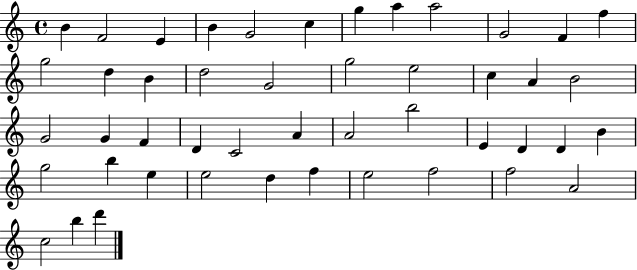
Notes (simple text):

B4/q F4/h E4/q B4/q G4/h C5/q G5/q A5/q A5/h G4/h F4/q F5/q G5/h D5/q B4/q D5/h G4/h G5/h E5/h C5/q A4/q B4/h G4/h G4/q F4/q D4/q C4/h A4/q A4/h B5/h E4/q D4/q D4/q B4/q G5/h B5/q E5/q E5/h D5/q F5/q E5/h F5/h F5/h A4/h C5/h B5/q D6/q